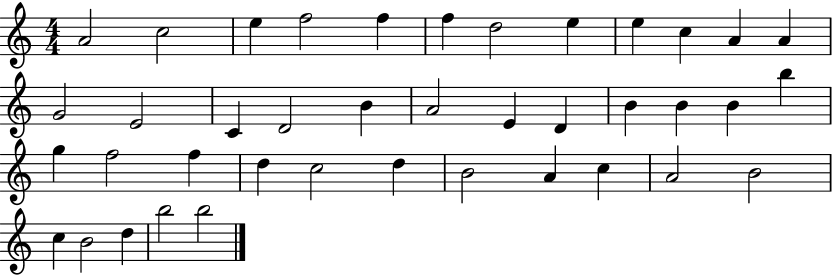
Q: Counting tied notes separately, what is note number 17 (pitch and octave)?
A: B4